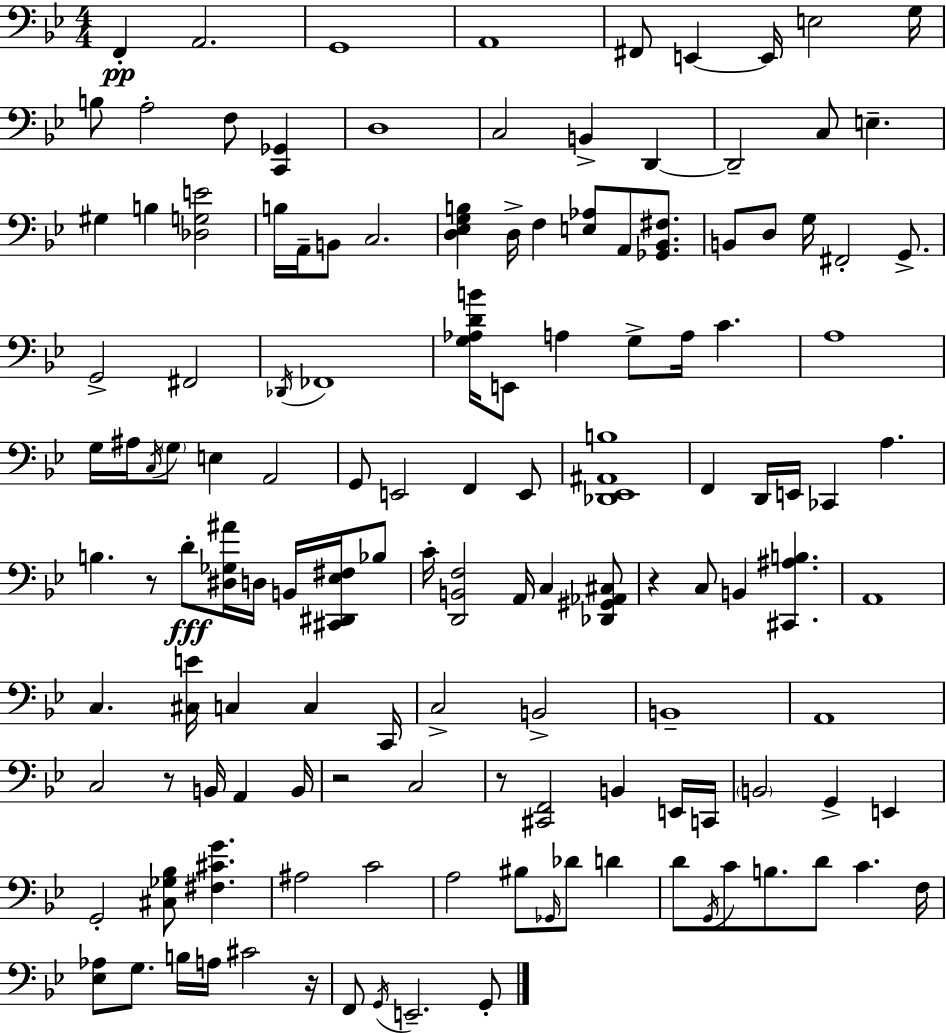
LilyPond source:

{
  \clef bass
  \numericTimeSignature
  \time 4/4
  \key bes \major
  f,4-.\pp a,2. | g,1 | a,1 | fis,8 e,4~ e,16 e2 g16 | \break b8 a2-. f8 <c, ges,>4 | d1 | c2 b,4-> d,4~ | d,2-- c8 e4.-- | \break gis4 b4 <des g e'>2 | b16 a,16-- b,8 c2. | <d ees g b>4 d16-> f4 <e aes>8 a,8 <ges, bes, fis>8. | b,8 d8 g16 fis,2-. g,8.-> | \break g,2-> fis,2 | \acciaccatura { des,16 } fes,1 | <g aes d' b'>16 e,8 a4 g8-> a16 c'4. | a1 | \break g16 ais16 \acciaccatura { c16 } \parenthesize g8 e4 a,2 | g,8 e,2 f,4 e,8 | <des, ees, ais, b>1 | f,4 d,16 e,16 ces,4 a4. | \break b4. r8 d'8-.\fff <dis ges ais'>16 d16 b,16 <cis, dis, ees fis>16 bes8 | c'16-. <d, b, f>2 a,16 c4 <des, gis, aes, cis>8 | r4 c8 b,4 <cis, ais b>4. | a,1 | \break c4. <cis e'>16 c4 c4 c,16 | c2-> b,2-> | b,1-- | a,1 | \break c2 r8 b,16 a,4 b,16 | r2 c2 | r8 <cis, f,>2 b,4 e,16 c,16 | \parenthesize b,2 g,4-> e,4 | \break g,2-. <cis ges bes>8 <fis cis' g'>4. | ais2 c'2 | a2 bis8 \grace { ges,16 } des'8 d'4 | d'8 \acciaccatura { g,16 } c'8 b8. d'8 c'4. f16 | \break <ees aes>8 g8. b16 a16 cis'2 r16 | f,8 \acciaccatura { g,16 } e,2.-- g,8-. | \bar "|."
}